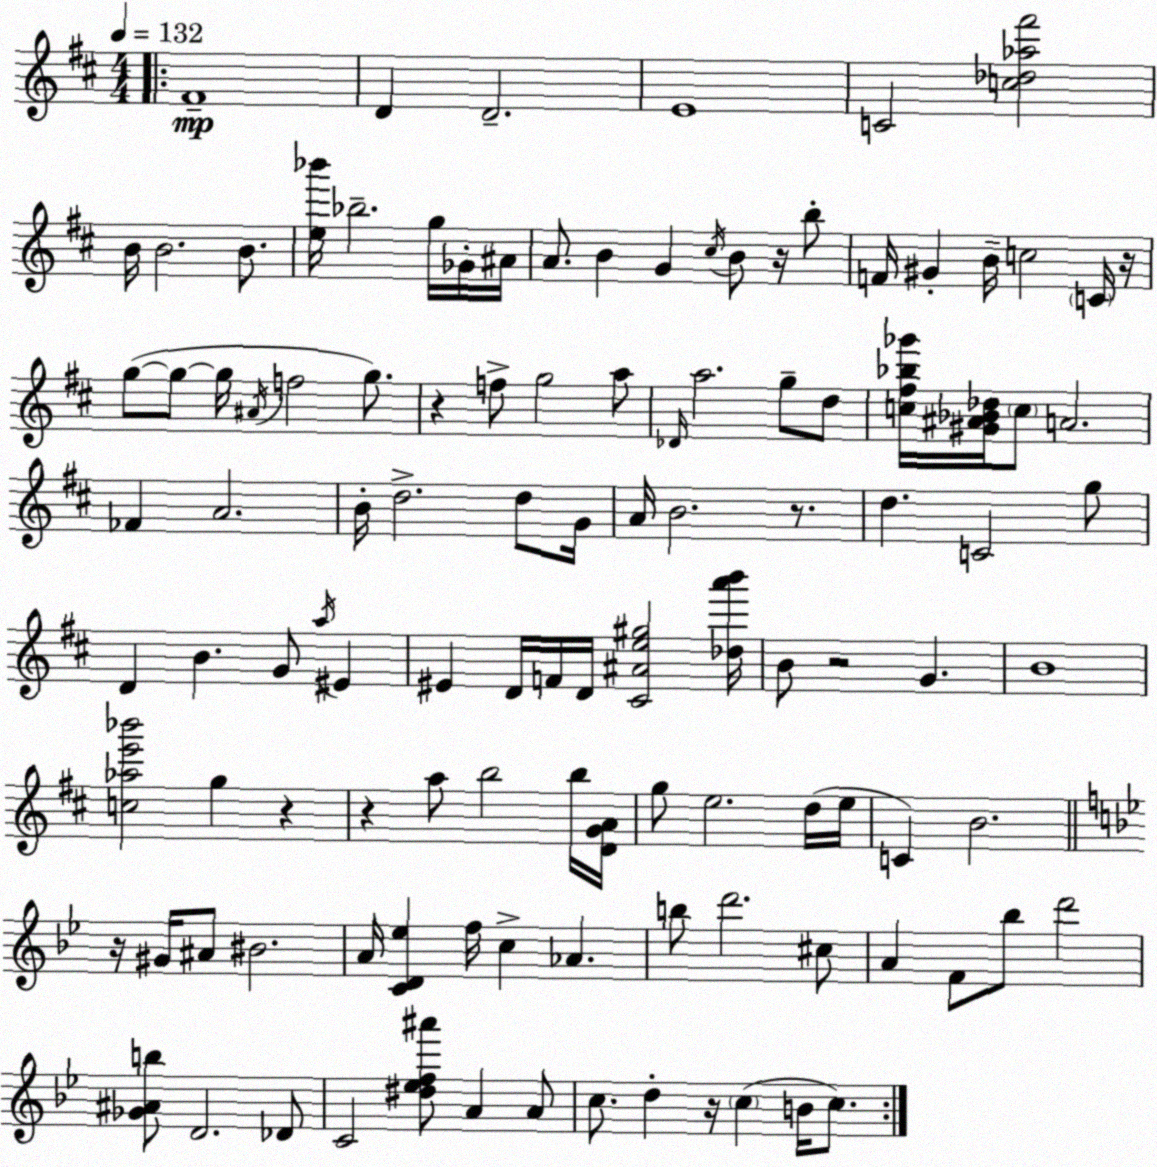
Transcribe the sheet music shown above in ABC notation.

X:1
T:
M:4/4
L:1/8
Q:1/4=132
K:D
|: !mp!!tenuto!F8 | D2 !tenuto!D6 | E8 | =C4 [=c_d_af']4 |
B/2 B6 B3/2 | [e_b']/2 !tenuto!_b6 g/2 ._G/2 ^A/2 | A3/2 B2 G2 {/c/2} B z/2 .b | =F/2 .^G2 !tenuto!B/2 =c4 =C/2 z/2 |
(g- g- g/2 {/^A/2} =f4 g3/2) | z2 !accent!=f g4 a | {_D/2} a6 !tenuto!g =d | [=cf_b_g']/2 [^G^A_B_d]/2 =c =A6 |
_F2 A6 | .B/2 !accent!d6 d G/2 | A/2 B6 z3/2 | d3 =C4 g |
D2 B3 G {/a/2} ^E2 | ^E2 D/2 =F/2 D/2 [C^A=e^g]4 [_d=a'b']/2 | B z4 G3 | B8 |
[=c_ae'_b']4 g2 z2 | z2 a b4 b/2 [DGA]/2 | g e6 (d/2 e/2 | =C2) B6 ||
K:Gm
z/2 ^G/2 ^A ^B6 | A/2 [CDe]2 f/2 !accent!c2 _A3 | =b d'6 ^c | A2 F b d'4 |
[_G^A=b] D6 _D | C4 [^def^a'] =A2 =A | c3/2 .d2 z/2 (c2 =B/2 c3/2) :|